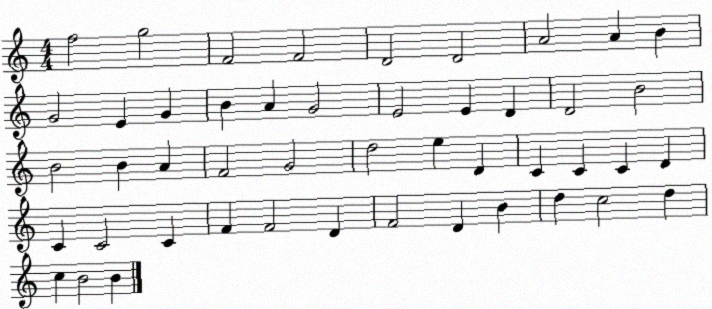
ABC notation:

X:1
T:
M:4/4
L:1/8
K:C
f4 g4 | F4 F4 | D4 D4 | A4 A2 B2 |
G4 E2 G2 | B2 A2 G4 | E4 E2 D2 | D4 B4 |
B4 B2 A2 | F4 G4 | d4 e2 D2 | C2 C2 C2 D2 |
C2 C4 C2 | F2 F4 D2 | F4 D2 B2 | d2 c4 d2 |
c2 B4 B2 |]